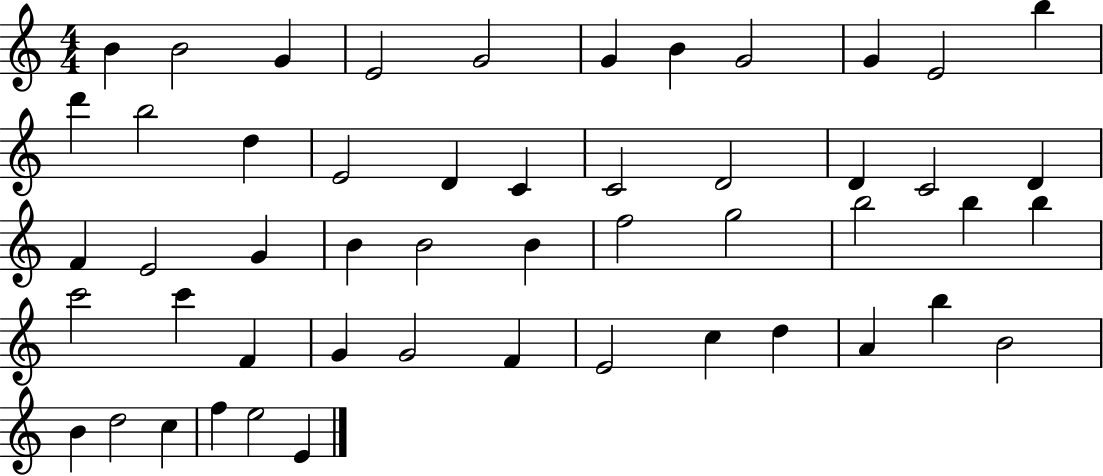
{
  \clef treble
  \numericTimeSignature
  \time 4/4
  \key c \major
  b'4 b'2 g'4 | e'2 g'2 | g'4 b'4 g'2 | g'4 e'2 b''4 | \break d'''4 b''2 d''4 | e'2 d'4 c'4 | c'2 d'2 | d'4 c'2 d'4 | \break f'4 e'2 g'4 | b'4 b'2 b'4 | f''2 g''2 | b''2 b''4 b''4 | \break c'''2 c'''4 f'4 | g'4 g'2 f'4 | e'2 c''4 d''4 | a'4 b''4 b'2 | \break b'4 d''2 c''4 | f''4 e''2 e'4 | \bar "|."
}